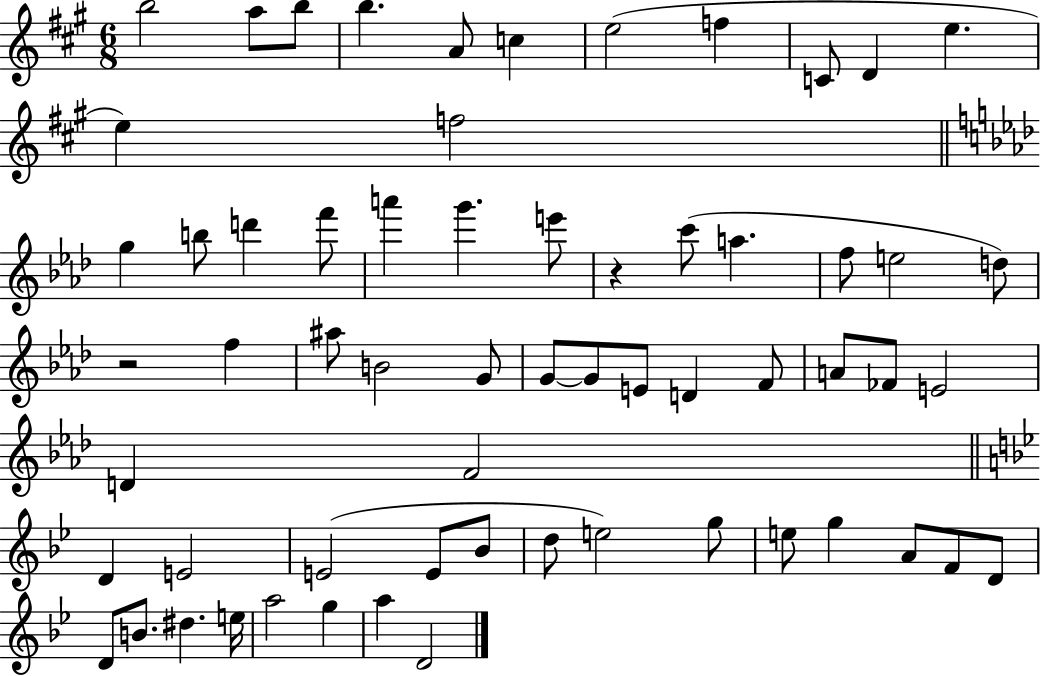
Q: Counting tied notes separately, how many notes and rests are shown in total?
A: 62